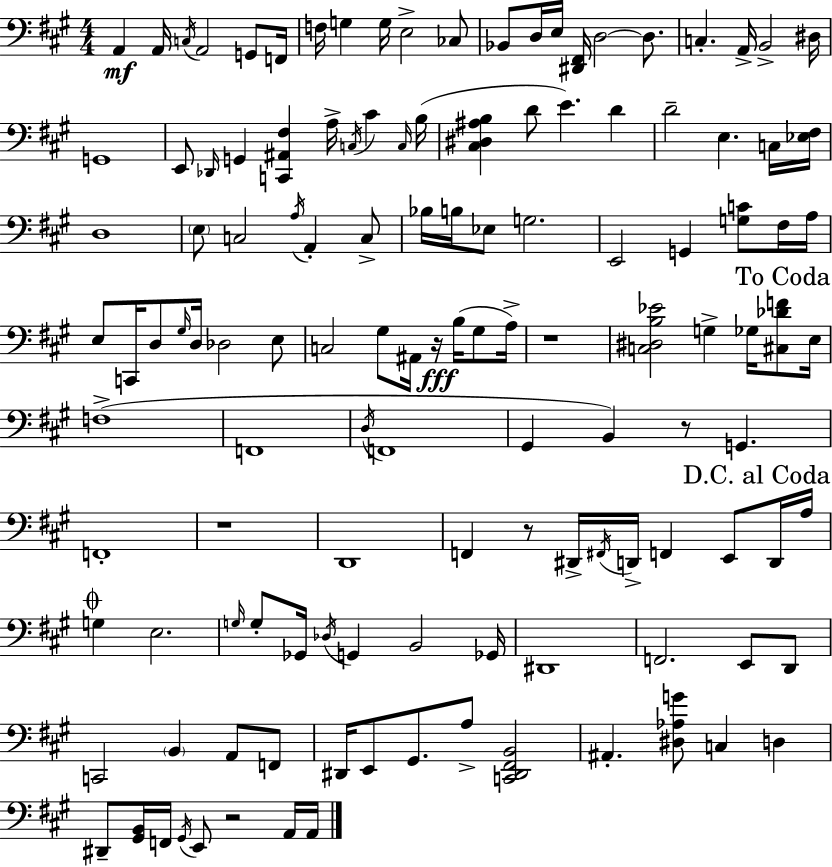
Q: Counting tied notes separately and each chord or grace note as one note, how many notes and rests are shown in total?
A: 128